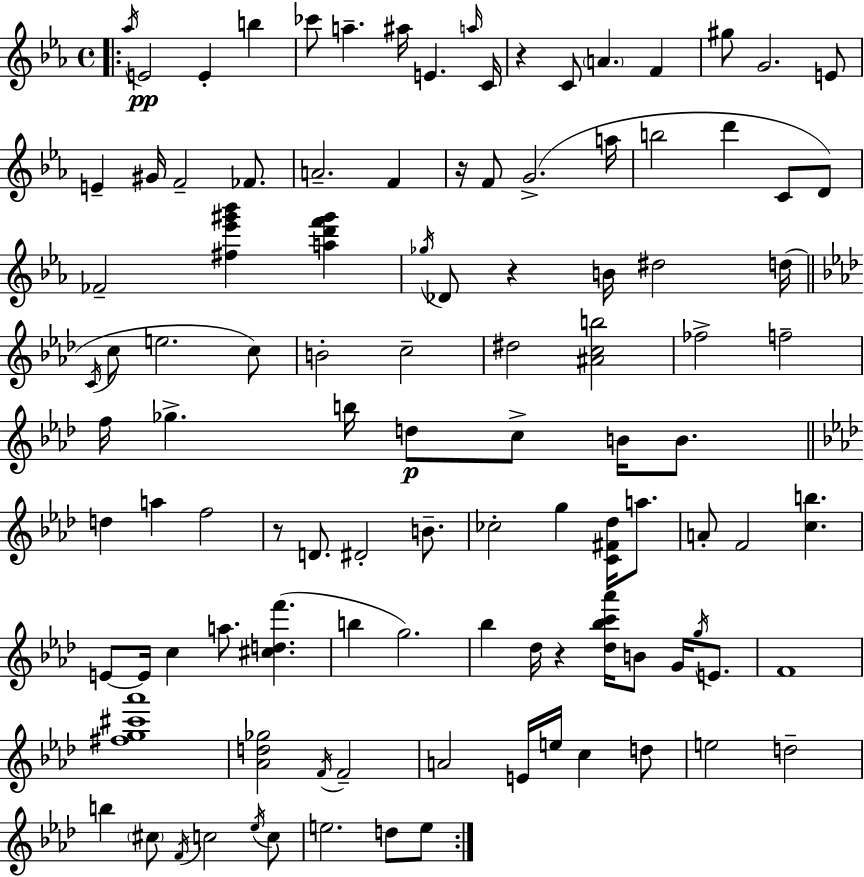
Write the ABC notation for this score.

X:1
T:
M:C
L:1/8
K:Cm
|: {/a/2} !pp!=E4 .=E2 =b2 | _c' !tenuto!=a3 ^a/2 =E3 {=a/2} =C/2 | z2 C =A3 F2 | ^g =G6 =E |
!tenuto!=E2 ^G/2 !tenuto!F4 _F3/2 | !tenuto!=A6 F2 | z/2 F (!accent!G6 =a/2 | =b4 d'2 C D) |
!tenuto!_F4 [^fe'^g'b']2 [=ad'=f'^g']2 | {/_g/2} _D z2 =B/2 ^d4 (=d/2 ||
K:Ab
{/C/2} c =e6 c) | .=B4 !tenuto!c4 | ^d4 [^Ac=b]4 | !accent!_f4 !tenuto!=f4 |
f/2 !accent!_g3 =b/2 !p!=d !accent!c =B/2 =B3/2 ||
K:Fm
=d2 =a2 f4 | z =D3/2 .^D4 !tenuto!=B3/2 | ._c4 g2 [=C^Fd]/2 =a3/2 | .=A F4 [c=b]3 |
=E- =E/2 c2 =a3/2 ([^c=df']3 | =b2 g6) | b2 d/2 z2 [dbc'a']/2 =B G/2 {/g/2} =E3/2 | F8 |
[^fg^c'a']8 | [A=d_g]4 {/F/2} !tenuto!F4 | =A4 =E/2 =e/2 c2 =d | =e4 !tenuto!=d4 |
=b2 ^c {/F/2} =c4 {/e/2} =c | =e6 =d =e :|